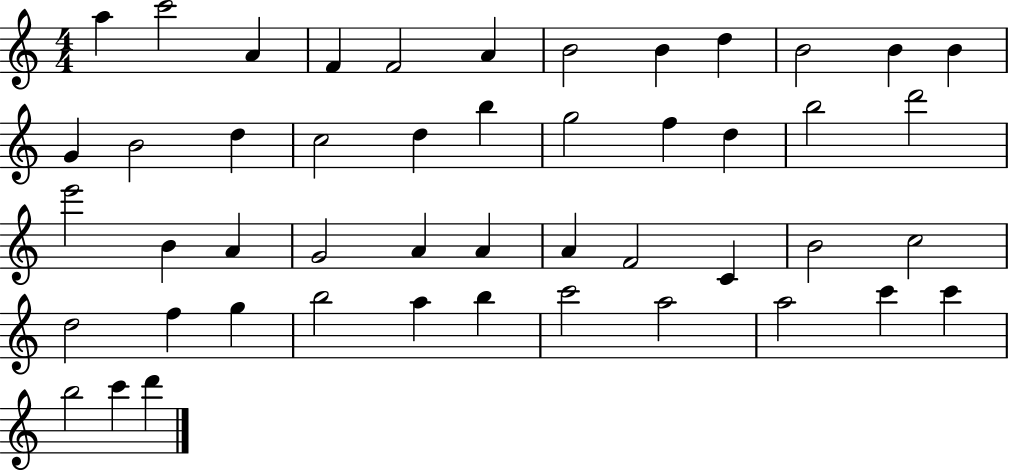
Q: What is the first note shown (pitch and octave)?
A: A5